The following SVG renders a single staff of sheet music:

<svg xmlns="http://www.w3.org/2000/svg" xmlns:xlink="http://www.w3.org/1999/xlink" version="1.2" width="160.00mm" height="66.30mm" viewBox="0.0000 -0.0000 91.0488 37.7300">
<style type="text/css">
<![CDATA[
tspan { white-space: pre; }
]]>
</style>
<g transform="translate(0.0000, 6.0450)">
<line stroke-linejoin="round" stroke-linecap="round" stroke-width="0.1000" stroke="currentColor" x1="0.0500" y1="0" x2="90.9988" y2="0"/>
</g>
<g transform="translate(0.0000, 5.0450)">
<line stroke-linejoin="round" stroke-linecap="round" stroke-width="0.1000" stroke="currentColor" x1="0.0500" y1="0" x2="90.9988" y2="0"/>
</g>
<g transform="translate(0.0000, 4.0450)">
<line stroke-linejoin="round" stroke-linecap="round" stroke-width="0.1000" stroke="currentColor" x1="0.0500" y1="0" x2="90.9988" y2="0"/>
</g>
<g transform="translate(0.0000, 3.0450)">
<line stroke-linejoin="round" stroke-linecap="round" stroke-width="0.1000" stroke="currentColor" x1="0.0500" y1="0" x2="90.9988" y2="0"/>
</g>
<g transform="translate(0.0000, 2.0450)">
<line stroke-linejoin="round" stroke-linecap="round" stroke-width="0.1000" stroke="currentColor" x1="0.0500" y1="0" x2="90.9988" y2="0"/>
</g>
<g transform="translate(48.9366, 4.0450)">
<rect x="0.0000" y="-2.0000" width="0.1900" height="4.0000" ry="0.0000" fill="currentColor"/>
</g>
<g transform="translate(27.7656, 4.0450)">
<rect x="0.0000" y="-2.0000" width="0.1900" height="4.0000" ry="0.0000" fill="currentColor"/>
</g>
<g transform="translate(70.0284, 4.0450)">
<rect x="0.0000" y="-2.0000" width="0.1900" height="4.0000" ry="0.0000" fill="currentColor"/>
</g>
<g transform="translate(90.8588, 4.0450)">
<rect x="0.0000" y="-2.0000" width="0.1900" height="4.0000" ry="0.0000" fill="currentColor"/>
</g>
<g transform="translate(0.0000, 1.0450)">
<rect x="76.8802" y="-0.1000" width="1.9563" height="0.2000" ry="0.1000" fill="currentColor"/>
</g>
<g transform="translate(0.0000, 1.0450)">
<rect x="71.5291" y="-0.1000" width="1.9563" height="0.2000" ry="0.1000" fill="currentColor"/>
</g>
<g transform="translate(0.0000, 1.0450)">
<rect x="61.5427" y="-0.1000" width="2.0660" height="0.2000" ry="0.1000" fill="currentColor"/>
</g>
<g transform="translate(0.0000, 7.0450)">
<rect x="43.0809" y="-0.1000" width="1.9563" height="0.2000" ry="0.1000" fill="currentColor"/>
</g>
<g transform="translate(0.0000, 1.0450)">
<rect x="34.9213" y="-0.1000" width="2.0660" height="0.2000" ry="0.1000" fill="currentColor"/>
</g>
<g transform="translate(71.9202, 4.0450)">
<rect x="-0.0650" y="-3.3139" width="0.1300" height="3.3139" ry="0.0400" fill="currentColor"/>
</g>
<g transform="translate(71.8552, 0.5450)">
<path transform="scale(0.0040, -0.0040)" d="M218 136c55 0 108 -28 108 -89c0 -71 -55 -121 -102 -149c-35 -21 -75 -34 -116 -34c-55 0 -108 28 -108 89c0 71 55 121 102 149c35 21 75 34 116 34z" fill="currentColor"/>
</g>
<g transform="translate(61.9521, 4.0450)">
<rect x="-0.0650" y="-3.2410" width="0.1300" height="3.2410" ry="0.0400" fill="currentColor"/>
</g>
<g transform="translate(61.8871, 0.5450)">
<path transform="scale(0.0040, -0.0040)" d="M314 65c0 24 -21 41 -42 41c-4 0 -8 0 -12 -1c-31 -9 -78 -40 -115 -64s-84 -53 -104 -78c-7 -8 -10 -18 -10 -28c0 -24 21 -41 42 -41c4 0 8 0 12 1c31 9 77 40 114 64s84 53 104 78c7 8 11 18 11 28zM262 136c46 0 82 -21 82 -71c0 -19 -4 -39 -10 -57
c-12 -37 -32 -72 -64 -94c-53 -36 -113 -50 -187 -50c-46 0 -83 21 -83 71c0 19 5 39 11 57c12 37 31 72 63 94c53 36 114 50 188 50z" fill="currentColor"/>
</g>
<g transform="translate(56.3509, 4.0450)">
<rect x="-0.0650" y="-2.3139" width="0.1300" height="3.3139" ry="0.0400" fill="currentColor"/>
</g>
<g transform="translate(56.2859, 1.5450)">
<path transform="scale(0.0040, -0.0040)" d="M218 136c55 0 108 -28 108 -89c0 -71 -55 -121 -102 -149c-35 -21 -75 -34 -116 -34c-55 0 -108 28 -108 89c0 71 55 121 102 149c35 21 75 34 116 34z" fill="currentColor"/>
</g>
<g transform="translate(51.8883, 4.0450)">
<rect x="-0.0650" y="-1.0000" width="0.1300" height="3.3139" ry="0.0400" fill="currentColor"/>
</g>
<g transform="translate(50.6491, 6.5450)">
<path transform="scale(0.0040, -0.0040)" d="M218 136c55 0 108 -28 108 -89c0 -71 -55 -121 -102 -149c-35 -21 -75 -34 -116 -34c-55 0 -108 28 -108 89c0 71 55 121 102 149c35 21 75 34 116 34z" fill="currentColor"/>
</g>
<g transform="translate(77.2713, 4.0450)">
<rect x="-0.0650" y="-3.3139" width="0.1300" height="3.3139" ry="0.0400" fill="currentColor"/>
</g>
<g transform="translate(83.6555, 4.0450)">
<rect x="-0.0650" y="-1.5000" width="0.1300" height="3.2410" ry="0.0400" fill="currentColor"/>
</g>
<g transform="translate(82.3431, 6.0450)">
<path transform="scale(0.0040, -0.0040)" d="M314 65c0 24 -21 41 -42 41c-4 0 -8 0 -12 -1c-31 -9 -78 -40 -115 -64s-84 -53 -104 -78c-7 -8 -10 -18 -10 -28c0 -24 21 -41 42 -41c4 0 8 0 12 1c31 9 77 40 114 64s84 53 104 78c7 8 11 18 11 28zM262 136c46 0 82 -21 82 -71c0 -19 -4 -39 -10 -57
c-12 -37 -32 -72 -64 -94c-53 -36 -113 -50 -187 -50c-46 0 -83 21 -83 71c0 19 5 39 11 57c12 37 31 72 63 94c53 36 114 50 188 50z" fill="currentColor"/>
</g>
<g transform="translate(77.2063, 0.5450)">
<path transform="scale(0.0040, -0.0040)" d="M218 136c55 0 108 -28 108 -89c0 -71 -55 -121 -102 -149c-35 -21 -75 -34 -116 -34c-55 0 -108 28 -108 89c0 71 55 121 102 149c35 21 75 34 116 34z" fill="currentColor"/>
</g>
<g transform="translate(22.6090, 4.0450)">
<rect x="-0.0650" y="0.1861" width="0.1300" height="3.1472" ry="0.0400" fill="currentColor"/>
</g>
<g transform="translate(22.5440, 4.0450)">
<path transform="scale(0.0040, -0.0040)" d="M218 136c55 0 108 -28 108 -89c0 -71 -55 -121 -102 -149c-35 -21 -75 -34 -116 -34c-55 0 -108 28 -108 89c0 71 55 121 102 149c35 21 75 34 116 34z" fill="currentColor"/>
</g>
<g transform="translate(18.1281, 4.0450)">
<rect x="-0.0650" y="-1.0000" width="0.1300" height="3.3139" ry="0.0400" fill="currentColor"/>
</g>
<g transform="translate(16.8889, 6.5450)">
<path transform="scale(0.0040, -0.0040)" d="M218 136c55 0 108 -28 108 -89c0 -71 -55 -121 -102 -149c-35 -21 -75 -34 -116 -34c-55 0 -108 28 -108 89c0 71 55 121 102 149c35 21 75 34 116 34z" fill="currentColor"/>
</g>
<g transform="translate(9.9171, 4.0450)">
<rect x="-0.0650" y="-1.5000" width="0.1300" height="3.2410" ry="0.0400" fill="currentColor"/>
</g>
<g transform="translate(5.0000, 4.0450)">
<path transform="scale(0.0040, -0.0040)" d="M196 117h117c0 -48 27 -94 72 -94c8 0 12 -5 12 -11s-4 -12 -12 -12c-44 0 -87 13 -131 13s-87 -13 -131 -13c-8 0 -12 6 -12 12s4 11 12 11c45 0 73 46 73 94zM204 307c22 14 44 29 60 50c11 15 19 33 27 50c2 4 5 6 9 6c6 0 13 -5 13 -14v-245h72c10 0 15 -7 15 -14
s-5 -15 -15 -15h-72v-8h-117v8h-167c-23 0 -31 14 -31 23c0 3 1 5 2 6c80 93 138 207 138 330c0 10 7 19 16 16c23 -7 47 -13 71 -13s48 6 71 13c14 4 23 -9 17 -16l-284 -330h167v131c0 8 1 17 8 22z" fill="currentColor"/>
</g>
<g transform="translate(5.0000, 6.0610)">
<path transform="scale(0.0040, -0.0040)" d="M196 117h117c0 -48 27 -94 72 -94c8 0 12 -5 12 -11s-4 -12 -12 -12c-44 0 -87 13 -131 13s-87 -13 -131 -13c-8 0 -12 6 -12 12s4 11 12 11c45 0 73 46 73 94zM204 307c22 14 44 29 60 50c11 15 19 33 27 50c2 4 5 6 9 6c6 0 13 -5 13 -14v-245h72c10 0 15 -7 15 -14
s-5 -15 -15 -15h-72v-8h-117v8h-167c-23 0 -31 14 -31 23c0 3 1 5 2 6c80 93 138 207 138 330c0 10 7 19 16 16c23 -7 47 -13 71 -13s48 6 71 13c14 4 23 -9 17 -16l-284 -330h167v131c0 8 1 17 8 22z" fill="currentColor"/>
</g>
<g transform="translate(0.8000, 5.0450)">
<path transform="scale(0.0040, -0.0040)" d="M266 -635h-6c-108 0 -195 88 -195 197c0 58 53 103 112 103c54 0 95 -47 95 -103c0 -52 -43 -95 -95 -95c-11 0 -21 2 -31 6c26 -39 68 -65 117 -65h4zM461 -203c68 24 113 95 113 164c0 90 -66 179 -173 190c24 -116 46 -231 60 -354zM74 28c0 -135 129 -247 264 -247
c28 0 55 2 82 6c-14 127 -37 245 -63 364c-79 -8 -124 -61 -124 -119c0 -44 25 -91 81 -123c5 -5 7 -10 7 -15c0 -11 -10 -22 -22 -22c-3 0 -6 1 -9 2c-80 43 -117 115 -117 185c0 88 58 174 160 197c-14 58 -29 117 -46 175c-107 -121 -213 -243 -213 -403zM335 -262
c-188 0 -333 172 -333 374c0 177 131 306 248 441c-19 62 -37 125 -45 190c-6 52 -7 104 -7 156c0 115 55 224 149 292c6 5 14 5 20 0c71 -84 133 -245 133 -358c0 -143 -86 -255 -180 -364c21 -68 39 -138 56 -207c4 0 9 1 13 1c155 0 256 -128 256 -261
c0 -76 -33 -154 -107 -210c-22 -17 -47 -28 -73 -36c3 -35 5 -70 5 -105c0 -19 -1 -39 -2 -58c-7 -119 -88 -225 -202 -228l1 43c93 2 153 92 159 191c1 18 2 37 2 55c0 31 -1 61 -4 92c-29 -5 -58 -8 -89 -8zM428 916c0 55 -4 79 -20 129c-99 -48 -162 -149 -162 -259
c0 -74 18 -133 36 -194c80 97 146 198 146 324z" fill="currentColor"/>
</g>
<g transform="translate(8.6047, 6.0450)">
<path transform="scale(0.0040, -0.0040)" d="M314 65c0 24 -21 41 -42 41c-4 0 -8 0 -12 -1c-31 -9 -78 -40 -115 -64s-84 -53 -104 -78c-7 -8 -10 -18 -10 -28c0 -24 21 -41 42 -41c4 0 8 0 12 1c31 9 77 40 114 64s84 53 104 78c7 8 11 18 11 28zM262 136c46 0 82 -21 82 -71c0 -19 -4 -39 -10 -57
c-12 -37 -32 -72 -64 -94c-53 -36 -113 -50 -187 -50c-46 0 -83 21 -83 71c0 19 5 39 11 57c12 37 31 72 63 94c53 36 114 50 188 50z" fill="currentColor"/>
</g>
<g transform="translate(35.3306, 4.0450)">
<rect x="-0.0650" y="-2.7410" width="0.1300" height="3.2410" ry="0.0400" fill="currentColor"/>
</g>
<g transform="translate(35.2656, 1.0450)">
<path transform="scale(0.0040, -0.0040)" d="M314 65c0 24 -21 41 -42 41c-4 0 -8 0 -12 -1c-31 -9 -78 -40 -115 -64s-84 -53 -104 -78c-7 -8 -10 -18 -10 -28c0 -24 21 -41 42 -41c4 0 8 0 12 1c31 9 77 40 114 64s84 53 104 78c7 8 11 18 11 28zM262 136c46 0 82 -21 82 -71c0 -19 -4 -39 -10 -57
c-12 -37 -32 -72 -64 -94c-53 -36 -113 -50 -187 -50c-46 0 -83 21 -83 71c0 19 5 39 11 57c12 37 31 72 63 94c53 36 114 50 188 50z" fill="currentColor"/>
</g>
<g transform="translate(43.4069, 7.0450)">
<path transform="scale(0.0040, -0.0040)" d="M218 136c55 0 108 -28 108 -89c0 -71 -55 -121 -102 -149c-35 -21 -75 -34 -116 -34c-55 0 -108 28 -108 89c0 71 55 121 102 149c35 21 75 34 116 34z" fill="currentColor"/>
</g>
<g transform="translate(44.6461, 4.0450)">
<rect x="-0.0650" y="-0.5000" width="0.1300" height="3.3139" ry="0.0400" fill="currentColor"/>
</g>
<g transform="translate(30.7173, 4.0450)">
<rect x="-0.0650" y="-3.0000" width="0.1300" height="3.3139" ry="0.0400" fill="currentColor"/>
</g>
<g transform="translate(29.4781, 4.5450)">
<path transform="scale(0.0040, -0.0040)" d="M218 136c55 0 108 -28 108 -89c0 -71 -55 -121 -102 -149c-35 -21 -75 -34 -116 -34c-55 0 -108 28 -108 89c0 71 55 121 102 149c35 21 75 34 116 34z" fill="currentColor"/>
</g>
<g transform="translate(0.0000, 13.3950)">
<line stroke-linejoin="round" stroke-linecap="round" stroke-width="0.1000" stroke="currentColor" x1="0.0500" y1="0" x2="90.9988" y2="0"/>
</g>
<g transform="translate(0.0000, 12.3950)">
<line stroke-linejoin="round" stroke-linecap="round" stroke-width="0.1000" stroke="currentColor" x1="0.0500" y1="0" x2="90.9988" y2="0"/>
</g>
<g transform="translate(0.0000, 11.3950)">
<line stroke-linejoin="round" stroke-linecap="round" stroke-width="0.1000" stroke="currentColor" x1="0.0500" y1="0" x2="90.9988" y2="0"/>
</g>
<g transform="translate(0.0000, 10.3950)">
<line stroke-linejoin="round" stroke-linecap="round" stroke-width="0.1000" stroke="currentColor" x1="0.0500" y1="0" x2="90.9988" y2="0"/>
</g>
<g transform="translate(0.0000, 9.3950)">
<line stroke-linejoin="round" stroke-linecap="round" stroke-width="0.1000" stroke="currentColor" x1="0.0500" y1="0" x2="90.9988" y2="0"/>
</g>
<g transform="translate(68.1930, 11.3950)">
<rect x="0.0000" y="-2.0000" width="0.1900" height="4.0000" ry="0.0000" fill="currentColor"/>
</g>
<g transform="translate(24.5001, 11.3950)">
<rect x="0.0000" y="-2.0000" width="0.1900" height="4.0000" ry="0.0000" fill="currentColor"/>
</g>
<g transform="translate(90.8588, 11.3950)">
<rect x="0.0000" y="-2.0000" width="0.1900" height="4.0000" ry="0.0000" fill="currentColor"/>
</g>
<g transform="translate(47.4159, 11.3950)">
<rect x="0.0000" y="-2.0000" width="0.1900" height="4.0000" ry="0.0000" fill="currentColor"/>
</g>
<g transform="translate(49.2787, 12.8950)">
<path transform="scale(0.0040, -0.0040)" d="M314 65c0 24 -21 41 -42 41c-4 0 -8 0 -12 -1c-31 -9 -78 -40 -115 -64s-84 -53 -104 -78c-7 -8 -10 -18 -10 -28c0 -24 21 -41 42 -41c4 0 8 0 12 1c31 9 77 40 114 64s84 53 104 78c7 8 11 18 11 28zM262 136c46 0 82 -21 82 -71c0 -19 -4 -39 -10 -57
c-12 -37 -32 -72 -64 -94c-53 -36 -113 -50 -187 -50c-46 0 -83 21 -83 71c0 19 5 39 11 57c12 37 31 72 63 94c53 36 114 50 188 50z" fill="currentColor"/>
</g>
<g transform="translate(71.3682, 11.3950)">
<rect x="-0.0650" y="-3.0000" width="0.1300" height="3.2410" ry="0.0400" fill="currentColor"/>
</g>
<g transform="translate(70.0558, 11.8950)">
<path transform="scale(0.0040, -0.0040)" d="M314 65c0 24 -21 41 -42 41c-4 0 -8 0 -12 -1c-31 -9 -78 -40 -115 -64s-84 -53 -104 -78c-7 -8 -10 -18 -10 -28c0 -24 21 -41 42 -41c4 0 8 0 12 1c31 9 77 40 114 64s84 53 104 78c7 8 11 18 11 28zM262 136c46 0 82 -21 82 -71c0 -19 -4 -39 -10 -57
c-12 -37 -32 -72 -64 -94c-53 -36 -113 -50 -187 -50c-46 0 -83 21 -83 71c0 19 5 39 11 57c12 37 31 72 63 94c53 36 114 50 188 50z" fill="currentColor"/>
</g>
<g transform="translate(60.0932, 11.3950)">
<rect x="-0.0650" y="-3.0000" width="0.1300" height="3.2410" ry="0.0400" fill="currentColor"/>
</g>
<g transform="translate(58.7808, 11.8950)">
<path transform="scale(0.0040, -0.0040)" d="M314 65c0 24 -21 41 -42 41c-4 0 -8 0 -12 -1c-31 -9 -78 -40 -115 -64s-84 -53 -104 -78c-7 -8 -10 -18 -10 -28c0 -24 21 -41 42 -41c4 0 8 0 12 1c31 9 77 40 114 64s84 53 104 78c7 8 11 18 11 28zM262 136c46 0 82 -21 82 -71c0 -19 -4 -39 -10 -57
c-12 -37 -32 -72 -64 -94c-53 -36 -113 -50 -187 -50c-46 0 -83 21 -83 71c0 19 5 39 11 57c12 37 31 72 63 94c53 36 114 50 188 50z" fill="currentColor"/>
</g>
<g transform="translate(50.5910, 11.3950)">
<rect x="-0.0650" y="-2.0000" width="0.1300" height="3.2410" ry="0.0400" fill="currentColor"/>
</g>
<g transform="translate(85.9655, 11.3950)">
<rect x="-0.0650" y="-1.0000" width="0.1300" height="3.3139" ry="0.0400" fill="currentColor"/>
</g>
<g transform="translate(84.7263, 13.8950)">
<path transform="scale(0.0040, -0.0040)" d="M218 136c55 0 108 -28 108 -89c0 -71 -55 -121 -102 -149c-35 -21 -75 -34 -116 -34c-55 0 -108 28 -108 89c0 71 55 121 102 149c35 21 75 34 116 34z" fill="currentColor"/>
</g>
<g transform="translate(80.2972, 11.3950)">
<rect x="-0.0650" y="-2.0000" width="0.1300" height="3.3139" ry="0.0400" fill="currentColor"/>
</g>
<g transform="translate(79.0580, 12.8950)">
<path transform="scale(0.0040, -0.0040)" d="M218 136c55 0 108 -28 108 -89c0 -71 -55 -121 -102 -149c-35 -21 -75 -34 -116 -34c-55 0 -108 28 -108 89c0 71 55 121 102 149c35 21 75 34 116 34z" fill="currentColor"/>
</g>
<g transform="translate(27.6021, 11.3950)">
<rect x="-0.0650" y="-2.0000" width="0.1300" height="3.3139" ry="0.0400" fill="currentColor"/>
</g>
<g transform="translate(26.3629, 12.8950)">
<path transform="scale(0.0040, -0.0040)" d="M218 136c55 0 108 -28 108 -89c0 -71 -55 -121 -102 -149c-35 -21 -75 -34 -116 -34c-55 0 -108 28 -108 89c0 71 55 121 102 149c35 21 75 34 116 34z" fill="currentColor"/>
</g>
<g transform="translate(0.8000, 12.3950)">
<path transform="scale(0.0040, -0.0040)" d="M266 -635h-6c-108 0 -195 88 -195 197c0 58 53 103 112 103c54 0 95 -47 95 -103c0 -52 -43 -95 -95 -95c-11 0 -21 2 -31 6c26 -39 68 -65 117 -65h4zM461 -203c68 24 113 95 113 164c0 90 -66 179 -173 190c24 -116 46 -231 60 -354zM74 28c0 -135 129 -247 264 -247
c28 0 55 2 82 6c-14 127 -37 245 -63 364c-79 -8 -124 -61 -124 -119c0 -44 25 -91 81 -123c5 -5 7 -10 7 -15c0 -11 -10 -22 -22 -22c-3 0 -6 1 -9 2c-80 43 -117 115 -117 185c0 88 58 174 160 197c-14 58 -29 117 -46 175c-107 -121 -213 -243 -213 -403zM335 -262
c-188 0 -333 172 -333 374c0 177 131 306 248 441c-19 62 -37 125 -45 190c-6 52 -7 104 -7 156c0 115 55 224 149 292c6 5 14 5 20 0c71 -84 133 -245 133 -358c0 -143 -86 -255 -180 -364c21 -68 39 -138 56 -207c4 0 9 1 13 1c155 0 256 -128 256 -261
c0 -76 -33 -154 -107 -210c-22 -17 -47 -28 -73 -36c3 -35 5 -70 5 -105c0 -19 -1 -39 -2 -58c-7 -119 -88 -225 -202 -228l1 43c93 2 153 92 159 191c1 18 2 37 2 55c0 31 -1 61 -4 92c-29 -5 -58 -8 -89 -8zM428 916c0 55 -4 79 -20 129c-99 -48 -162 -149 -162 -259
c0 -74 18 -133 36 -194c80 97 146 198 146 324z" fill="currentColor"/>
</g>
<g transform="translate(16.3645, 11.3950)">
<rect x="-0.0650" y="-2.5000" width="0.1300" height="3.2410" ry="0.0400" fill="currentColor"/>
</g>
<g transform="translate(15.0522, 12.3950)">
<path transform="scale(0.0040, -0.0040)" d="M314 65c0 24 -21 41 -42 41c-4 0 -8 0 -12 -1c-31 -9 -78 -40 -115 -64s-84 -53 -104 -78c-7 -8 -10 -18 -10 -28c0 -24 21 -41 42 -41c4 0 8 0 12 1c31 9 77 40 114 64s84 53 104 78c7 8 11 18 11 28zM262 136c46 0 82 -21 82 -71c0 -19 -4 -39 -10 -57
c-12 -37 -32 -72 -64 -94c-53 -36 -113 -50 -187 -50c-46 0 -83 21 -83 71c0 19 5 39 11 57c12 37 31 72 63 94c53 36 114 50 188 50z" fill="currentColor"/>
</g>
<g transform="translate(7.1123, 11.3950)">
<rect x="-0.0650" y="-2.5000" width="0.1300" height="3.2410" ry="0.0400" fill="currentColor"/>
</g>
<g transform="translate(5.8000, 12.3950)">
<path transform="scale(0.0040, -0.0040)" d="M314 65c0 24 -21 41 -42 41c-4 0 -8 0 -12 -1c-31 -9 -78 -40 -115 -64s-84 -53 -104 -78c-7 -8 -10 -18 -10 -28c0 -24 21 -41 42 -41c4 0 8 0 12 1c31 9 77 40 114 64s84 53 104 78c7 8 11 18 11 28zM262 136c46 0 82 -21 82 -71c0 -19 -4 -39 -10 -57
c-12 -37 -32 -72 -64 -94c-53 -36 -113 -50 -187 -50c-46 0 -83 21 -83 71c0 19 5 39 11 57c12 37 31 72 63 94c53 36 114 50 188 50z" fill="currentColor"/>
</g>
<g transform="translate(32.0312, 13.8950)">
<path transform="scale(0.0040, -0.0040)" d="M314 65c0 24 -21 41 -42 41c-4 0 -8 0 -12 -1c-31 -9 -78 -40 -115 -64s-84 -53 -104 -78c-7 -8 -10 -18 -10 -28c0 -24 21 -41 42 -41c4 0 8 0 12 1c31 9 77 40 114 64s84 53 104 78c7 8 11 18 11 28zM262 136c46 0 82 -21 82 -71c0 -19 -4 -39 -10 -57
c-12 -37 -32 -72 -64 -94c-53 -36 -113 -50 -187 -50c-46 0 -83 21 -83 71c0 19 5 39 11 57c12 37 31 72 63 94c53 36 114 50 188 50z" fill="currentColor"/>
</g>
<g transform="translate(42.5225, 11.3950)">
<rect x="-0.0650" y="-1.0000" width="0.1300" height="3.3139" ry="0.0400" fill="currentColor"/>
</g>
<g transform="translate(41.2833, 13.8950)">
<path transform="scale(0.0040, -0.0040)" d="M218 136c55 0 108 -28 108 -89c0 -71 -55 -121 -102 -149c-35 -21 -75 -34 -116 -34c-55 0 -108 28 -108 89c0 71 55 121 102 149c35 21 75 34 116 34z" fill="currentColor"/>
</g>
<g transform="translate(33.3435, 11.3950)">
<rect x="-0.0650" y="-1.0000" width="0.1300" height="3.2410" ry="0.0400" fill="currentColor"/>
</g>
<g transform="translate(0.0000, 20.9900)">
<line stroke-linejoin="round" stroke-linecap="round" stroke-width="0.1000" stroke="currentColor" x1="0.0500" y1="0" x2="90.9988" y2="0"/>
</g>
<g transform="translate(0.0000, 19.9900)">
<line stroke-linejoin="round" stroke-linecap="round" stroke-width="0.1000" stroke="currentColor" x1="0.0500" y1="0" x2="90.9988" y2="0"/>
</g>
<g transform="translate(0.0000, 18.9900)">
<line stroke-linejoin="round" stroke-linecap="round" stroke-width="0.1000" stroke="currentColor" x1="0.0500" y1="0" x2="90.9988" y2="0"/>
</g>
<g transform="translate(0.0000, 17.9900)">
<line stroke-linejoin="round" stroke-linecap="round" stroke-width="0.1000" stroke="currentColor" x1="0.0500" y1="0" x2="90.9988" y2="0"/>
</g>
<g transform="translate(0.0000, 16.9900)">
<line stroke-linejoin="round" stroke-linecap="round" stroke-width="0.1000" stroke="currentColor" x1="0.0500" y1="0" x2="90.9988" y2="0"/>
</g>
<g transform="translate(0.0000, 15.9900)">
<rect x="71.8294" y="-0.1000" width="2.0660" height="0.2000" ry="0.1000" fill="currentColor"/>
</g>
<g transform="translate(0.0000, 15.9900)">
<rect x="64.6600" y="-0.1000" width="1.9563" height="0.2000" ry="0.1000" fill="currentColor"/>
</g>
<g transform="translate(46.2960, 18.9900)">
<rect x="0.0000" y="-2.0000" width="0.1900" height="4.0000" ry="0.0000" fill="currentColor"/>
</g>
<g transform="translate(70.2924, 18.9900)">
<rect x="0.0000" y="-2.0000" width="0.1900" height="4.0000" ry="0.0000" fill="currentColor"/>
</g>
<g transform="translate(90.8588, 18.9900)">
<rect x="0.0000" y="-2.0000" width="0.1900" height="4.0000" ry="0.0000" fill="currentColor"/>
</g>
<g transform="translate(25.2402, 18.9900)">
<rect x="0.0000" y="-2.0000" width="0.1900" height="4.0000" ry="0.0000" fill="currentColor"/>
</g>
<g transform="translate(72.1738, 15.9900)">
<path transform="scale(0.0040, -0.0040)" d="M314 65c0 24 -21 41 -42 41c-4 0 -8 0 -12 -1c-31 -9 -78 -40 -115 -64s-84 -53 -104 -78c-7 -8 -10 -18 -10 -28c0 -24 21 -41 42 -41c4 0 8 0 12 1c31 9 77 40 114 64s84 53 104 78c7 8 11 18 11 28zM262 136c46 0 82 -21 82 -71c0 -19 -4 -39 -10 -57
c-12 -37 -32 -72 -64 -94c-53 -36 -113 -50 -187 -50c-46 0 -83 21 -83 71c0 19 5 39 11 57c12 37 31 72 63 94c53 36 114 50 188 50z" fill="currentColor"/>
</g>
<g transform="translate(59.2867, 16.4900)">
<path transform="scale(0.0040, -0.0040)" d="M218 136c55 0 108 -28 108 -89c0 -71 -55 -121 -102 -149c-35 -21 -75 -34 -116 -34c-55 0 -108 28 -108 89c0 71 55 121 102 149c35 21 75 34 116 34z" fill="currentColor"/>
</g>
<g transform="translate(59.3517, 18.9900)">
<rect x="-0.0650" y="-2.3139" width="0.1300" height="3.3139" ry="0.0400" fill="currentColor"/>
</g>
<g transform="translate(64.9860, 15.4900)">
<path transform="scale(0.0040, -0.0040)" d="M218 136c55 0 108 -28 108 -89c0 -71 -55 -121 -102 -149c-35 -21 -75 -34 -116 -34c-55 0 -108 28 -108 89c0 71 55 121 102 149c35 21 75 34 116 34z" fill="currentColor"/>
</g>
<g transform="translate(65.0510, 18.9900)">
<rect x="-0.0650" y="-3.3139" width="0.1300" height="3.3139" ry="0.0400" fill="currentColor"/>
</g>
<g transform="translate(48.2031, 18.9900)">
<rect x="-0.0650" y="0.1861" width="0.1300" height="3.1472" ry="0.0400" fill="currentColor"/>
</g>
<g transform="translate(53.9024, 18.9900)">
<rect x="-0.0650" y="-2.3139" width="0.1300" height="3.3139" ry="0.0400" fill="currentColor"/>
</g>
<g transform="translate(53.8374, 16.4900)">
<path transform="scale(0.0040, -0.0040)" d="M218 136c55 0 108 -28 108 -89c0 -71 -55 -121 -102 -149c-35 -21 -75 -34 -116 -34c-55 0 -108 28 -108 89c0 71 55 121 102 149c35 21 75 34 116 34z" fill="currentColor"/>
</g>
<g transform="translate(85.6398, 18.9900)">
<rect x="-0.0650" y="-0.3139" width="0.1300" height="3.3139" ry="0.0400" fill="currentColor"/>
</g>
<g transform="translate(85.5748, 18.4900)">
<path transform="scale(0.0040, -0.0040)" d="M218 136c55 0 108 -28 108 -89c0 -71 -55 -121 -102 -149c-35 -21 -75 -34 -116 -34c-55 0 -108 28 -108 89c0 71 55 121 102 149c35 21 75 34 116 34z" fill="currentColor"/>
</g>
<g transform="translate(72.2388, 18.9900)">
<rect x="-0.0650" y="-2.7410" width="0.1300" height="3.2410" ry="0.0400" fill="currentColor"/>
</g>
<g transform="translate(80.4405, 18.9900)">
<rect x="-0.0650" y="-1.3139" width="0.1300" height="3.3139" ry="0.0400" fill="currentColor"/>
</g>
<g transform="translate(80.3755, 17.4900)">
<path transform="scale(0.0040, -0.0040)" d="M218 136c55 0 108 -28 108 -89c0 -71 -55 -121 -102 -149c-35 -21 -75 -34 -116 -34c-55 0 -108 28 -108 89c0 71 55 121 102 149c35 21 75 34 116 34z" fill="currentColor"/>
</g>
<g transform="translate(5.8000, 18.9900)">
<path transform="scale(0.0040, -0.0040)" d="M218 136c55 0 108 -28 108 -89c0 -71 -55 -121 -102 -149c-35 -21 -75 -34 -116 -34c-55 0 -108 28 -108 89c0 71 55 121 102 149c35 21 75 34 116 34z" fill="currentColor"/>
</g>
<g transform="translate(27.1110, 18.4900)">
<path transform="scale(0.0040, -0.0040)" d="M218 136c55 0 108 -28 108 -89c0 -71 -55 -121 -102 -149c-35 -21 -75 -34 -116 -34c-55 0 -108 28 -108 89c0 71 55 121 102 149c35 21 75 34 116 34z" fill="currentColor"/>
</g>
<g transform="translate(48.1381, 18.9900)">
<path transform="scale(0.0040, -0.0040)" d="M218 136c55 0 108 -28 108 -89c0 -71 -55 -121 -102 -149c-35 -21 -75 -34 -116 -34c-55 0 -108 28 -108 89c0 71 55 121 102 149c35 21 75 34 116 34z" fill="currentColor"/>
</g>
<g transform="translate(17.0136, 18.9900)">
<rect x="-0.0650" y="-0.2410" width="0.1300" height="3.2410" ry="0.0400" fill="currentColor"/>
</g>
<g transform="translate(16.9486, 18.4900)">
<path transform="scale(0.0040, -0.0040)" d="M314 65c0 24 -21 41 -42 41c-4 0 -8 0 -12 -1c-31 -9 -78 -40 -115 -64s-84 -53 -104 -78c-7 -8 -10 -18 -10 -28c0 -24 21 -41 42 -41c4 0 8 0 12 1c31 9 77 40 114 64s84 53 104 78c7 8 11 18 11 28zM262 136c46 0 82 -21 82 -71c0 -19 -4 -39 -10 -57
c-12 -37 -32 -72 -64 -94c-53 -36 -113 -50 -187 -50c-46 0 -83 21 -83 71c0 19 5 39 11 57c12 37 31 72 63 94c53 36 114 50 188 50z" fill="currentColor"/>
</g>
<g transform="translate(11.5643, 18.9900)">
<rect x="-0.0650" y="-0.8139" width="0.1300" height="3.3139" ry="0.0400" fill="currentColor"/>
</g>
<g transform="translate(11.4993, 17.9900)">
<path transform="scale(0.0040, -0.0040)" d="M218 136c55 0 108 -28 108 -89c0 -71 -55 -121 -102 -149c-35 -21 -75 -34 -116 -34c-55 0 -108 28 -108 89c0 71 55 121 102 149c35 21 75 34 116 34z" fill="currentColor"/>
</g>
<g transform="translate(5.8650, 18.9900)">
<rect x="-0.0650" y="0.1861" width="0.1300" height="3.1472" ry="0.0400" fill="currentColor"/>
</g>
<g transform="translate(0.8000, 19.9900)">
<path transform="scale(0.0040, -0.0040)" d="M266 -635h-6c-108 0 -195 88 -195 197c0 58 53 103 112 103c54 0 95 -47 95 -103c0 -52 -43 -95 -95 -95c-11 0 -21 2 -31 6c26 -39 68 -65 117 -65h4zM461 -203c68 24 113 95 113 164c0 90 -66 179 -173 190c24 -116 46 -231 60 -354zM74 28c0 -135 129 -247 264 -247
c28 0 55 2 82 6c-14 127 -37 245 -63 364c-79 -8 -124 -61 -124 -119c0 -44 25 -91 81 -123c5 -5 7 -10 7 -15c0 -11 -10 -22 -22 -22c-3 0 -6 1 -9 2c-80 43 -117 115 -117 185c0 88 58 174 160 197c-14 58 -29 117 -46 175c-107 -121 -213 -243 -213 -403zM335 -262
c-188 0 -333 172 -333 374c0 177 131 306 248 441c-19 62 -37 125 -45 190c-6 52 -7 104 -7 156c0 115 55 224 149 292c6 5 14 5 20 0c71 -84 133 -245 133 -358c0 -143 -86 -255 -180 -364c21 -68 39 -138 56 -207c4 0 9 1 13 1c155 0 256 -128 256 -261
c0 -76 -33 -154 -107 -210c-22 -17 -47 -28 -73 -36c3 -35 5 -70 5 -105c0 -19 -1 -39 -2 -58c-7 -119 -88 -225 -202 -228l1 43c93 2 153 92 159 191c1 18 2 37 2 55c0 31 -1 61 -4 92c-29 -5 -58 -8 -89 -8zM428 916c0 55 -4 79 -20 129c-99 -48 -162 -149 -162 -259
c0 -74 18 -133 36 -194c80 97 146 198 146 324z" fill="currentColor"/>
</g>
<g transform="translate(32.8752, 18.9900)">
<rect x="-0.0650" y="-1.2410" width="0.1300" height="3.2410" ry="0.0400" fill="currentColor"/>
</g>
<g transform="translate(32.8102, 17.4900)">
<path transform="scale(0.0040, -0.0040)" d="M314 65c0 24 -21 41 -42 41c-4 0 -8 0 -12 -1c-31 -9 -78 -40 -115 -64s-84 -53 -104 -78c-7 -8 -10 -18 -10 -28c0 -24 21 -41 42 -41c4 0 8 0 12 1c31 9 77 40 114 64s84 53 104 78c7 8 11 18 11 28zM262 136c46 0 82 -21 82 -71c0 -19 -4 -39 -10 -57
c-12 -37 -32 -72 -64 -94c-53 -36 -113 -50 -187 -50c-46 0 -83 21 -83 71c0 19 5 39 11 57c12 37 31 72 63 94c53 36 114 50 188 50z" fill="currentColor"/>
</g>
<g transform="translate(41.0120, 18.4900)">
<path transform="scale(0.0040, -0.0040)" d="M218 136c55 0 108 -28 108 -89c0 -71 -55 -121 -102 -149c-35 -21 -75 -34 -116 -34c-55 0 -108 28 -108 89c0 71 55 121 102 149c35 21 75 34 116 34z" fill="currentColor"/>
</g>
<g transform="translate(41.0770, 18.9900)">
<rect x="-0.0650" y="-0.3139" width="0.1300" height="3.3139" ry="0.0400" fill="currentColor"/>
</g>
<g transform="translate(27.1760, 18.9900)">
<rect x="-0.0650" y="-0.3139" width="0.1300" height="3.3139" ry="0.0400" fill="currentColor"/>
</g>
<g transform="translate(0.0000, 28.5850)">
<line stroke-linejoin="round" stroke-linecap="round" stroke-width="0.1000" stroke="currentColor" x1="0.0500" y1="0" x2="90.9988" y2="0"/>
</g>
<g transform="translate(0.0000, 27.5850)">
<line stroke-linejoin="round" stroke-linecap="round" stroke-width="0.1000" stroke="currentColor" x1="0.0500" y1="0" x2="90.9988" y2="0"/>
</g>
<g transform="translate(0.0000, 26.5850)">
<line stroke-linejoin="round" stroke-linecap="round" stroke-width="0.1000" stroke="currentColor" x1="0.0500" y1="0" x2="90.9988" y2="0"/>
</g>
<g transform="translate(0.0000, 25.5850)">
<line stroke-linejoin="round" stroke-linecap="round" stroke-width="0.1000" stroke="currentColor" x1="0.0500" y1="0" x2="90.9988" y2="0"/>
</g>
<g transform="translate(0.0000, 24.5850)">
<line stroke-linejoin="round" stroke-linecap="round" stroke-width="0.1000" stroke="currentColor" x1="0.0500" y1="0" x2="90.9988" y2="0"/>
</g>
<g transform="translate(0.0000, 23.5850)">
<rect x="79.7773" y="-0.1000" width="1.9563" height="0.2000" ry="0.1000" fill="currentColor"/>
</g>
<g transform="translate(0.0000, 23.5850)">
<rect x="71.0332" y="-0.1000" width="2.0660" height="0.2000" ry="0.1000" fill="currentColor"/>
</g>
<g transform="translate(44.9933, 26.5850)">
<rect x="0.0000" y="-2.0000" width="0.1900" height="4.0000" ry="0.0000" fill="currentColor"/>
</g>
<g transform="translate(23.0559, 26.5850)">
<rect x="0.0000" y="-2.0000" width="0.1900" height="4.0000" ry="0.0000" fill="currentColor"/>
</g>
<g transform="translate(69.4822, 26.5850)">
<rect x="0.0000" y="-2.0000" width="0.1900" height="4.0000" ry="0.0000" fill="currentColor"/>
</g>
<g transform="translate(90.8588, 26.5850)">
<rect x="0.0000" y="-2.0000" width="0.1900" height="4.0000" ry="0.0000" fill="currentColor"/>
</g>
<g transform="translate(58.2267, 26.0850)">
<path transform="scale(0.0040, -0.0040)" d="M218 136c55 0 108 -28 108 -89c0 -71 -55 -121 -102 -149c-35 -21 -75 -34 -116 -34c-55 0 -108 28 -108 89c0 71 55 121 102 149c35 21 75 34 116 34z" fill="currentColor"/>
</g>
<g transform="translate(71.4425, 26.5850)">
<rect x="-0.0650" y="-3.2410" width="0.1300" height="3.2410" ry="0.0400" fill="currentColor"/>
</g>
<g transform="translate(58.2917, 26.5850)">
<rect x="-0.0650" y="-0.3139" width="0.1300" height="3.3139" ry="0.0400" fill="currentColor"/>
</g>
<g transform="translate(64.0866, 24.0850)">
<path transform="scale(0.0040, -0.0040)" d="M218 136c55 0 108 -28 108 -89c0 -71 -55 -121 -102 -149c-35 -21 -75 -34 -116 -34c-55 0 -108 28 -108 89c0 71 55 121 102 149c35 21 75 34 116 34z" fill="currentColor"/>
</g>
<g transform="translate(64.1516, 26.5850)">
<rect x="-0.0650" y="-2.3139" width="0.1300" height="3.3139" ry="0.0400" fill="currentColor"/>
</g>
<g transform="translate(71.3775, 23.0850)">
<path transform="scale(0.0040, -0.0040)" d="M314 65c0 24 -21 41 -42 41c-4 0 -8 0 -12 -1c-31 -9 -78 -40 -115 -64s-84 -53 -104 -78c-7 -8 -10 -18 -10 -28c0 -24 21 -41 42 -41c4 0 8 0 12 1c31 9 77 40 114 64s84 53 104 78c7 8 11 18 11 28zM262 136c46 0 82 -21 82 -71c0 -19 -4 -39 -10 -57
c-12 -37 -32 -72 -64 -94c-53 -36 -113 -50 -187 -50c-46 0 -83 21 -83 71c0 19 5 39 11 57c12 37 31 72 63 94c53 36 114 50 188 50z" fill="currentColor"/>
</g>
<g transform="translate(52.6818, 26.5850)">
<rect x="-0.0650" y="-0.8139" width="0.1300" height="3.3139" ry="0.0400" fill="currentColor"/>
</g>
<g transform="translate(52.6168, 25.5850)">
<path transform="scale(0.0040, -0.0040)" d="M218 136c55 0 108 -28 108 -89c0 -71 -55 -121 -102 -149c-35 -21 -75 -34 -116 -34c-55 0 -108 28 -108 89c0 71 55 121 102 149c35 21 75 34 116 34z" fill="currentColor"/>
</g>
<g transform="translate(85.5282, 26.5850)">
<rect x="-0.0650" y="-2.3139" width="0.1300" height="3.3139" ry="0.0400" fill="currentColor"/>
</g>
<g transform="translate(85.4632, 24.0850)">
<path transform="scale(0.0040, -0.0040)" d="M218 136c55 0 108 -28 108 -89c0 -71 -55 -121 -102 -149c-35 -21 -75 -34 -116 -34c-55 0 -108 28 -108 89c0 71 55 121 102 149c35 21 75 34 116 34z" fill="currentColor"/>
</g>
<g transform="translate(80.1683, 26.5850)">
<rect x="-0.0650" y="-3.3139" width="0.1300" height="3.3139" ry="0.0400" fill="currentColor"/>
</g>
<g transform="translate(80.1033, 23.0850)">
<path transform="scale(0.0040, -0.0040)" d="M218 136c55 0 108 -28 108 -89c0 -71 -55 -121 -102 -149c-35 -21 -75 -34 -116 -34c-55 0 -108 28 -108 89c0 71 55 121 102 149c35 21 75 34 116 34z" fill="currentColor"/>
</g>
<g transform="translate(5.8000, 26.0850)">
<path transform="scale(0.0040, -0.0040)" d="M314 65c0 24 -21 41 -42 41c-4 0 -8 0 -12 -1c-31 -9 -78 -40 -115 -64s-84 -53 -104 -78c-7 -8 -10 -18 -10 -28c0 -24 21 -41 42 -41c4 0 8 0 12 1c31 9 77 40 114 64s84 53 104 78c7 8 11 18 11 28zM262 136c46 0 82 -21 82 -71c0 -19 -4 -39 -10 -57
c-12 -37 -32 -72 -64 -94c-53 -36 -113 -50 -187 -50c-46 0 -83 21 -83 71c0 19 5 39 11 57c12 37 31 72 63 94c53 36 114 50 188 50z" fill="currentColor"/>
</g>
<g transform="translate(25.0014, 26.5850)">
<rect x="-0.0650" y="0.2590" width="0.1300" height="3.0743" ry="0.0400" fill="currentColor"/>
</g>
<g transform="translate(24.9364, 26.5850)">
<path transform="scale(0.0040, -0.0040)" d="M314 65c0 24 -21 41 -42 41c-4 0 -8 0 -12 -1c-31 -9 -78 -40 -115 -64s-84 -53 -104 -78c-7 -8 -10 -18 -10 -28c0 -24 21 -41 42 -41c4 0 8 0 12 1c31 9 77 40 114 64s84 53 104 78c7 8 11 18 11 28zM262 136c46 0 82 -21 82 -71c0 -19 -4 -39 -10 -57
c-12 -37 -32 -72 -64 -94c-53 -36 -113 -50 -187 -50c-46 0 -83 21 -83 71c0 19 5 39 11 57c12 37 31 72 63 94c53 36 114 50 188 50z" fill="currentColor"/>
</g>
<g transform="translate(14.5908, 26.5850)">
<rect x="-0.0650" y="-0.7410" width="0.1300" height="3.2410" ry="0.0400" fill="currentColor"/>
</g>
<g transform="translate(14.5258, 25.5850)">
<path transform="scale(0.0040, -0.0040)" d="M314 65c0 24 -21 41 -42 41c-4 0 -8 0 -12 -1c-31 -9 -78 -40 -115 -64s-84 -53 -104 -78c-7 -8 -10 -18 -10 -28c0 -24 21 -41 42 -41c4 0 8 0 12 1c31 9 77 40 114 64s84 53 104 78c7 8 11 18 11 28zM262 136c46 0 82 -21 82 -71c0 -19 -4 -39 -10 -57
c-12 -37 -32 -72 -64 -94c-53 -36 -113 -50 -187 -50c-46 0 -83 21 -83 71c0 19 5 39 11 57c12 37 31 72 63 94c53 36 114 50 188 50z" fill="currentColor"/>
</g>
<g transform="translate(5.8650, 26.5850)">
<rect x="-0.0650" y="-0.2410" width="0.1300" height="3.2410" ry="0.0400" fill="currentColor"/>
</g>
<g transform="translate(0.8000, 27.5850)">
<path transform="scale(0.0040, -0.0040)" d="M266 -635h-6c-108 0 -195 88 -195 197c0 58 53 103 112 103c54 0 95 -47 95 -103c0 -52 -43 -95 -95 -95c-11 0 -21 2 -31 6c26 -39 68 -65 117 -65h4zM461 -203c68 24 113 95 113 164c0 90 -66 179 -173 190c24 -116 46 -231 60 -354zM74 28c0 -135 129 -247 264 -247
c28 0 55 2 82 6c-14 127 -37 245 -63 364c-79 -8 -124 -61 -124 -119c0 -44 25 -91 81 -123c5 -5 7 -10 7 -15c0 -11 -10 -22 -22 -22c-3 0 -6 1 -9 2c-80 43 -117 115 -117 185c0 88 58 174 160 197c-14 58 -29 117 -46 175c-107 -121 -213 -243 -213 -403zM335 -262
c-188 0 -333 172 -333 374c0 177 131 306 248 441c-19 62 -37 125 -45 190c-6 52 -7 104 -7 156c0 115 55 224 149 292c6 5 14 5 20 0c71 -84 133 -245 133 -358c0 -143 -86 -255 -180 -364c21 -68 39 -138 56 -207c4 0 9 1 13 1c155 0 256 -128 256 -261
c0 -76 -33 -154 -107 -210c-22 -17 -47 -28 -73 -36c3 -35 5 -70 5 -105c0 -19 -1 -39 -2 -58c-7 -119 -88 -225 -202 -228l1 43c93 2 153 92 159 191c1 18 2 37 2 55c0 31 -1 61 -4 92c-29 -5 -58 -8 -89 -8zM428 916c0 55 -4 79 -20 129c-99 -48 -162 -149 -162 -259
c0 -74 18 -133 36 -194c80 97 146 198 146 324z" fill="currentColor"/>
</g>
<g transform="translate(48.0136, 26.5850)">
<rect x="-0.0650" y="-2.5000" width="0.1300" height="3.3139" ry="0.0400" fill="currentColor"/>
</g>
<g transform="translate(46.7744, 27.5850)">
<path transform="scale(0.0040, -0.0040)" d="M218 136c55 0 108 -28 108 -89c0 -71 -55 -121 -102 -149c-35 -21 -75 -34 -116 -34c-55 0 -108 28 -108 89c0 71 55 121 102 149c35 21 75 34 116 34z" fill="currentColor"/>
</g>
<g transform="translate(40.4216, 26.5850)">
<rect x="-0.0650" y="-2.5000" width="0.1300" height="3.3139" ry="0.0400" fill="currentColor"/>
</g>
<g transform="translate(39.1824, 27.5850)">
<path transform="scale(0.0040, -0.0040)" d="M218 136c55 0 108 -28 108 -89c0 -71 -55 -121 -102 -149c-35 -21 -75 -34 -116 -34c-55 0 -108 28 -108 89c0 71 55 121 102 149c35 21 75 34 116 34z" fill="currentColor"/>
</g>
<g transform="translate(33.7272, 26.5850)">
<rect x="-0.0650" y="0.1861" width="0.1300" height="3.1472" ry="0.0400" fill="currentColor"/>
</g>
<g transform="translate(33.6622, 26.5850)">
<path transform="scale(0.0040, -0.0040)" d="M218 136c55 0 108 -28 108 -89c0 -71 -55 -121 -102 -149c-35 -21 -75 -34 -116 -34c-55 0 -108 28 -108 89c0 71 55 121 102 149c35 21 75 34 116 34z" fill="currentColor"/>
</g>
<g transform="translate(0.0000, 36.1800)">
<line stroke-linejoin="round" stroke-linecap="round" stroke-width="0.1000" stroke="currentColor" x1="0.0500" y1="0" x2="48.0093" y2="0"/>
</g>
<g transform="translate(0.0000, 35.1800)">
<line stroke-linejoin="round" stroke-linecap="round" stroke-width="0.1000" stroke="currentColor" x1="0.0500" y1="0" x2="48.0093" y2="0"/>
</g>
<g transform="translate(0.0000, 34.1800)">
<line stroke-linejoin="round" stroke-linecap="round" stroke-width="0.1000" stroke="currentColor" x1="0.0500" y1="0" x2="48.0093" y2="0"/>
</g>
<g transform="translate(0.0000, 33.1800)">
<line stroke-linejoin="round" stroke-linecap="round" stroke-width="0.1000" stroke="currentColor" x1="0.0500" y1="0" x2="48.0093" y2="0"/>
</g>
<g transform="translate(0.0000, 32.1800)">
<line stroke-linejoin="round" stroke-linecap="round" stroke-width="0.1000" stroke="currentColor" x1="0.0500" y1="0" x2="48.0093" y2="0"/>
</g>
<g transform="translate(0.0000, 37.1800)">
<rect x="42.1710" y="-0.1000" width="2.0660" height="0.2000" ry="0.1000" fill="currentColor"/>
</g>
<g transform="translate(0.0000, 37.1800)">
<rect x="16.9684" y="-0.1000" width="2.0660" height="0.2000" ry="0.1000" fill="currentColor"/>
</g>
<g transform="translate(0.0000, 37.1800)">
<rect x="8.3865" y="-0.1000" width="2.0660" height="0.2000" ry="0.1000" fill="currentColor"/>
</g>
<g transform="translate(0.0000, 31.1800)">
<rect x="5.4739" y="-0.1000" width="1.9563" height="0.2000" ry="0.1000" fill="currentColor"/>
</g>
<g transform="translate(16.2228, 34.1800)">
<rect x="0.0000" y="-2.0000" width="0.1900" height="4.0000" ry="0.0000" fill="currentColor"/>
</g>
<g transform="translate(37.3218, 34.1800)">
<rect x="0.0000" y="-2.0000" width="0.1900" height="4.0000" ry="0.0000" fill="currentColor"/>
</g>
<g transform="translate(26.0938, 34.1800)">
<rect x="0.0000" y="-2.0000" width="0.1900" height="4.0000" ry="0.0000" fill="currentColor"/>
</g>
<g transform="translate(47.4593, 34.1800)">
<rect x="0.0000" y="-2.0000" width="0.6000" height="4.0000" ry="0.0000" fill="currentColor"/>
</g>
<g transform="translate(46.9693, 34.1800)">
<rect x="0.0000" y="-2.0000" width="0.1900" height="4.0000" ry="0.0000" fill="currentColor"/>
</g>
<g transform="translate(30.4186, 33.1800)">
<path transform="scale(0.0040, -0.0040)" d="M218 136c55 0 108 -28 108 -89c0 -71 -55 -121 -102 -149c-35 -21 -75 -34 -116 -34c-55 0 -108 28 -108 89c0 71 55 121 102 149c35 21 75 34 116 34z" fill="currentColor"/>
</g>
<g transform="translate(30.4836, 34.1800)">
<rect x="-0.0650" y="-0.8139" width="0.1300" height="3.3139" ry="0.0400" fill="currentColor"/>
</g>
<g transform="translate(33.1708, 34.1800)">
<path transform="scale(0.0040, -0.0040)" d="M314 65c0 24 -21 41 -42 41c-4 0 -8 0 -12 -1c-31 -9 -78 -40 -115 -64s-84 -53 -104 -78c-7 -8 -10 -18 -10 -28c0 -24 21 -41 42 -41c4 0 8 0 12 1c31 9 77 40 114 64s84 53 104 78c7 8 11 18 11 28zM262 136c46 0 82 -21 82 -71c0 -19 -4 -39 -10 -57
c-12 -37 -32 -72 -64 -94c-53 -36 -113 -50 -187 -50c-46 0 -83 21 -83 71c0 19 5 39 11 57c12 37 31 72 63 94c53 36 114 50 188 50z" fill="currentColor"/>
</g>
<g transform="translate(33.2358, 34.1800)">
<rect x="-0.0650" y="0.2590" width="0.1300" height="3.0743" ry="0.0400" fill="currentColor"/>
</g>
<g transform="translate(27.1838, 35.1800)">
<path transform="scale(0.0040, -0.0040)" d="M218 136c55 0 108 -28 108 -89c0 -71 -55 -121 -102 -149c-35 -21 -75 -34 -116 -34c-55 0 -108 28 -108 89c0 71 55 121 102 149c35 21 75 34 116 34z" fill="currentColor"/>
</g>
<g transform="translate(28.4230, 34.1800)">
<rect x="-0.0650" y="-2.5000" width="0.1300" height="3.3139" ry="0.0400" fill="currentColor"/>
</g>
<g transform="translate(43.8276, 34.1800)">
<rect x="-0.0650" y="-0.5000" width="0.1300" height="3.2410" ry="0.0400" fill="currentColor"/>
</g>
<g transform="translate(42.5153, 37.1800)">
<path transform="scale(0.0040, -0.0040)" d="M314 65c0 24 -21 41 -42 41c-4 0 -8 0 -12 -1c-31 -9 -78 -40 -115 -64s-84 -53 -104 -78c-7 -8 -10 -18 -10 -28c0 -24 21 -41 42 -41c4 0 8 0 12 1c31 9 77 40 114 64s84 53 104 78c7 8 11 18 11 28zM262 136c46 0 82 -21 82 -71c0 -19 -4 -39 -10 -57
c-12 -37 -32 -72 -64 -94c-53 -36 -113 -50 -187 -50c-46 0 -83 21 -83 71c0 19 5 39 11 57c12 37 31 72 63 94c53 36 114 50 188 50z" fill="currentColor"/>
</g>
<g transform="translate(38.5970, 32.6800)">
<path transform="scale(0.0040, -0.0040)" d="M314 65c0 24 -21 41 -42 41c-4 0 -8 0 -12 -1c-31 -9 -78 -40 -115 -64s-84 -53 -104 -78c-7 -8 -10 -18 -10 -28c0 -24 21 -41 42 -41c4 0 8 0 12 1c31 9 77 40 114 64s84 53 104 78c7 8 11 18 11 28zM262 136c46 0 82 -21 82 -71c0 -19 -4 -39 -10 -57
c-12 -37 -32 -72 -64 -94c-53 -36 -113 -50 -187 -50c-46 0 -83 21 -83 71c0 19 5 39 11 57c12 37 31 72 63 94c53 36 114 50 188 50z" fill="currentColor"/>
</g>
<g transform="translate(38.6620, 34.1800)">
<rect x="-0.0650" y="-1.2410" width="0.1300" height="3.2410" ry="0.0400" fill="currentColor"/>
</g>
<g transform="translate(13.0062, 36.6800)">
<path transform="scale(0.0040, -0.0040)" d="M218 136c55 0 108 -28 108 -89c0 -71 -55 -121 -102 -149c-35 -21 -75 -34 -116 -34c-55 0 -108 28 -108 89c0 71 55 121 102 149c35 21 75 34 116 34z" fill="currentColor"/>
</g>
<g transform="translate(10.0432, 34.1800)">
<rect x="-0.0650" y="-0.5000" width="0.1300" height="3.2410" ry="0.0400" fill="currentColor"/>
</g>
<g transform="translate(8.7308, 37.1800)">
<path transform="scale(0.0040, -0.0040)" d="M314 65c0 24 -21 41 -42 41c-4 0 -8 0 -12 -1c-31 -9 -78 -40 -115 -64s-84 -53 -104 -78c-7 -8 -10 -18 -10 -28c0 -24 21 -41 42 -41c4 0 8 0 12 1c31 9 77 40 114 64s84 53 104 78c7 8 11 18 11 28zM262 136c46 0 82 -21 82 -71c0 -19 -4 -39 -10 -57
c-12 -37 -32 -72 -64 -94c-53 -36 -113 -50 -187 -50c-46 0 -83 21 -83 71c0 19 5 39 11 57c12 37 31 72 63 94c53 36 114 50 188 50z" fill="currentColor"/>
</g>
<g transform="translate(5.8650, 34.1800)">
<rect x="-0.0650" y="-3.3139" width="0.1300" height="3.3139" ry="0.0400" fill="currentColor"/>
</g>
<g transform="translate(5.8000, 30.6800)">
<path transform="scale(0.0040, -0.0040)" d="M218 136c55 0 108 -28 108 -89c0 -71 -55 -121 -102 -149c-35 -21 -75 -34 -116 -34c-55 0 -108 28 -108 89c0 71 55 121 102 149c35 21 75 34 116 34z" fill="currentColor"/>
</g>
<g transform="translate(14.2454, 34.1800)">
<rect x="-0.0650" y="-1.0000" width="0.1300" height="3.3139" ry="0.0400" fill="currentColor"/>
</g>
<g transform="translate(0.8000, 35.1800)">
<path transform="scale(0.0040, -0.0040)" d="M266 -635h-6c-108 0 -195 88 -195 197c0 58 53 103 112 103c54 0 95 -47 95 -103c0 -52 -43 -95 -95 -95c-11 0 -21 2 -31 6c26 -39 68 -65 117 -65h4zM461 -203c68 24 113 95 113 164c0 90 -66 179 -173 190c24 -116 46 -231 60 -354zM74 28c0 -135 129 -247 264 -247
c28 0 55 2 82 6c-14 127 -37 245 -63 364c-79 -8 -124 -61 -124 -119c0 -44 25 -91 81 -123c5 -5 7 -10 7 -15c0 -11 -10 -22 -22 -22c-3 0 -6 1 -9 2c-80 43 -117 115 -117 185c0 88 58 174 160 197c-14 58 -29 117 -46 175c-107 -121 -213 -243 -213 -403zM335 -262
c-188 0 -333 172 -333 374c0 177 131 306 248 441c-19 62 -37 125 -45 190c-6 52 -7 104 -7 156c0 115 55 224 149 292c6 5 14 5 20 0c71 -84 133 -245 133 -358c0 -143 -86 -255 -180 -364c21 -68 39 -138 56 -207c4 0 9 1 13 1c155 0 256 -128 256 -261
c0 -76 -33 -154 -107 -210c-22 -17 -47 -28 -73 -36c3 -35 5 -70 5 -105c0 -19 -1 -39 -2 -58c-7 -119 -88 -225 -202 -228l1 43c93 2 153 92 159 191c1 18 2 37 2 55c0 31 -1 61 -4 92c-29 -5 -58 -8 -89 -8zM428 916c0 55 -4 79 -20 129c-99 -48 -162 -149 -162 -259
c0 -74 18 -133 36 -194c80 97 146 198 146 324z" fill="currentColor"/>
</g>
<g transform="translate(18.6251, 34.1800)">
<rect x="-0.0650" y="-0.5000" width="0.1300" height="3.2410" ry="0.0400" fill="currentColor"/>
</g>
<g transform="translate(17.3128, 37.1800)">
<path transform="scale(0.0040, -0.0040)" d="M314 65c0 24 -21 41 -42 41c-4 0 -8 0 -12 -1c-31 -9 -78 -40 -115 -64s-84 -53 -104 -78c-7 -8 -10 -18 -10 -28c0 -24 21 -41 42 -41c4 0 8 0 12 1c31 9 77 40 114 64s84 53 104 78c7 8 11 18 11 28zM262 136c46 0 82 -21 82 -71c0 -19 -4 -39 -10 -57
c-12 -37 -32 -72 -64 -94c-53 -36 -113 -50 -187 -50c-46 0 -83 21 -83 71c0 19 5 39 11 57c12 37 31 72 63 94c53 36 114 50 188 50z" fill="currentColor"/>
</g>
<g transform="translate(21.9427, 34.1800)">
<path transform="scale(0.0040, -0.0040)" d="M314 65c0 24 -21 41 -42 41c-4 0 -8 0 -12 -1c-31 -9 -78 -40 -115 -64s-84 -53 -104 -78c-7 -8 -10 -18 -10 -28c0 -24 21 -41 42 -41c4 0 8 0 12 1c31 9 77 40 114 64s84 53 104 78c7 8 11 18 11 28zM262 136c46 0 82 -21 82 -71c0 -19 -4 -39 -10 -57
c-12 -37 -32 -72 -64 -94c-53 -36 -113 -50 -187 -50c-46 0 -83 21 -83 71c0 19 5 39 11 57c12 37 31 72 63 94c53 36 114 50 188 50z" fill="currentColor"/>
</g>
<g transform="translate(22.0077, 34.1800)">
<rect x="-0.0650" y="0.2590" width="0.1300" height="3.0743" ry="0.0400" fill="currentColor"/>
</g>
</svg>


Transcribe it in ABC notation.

X:1
T:
M:4/4
L:1/8
K:C
E4 D2 B2 | A2 a4 C2 | D2 g2 b4 | b2 b2 E4 |
G4 G4 | F2 D4 D2 | F4 A4 | A4 F2 D2 |
B2 d2 c4 | c2 e4 c2 | B2 g2 g2 b2 | a4 e2 c2 |
c4 d4 | B4 B2 G2 | G2 d2 c2 g2 | b4 b2 g2 |
b2 C4 D2 | C4 B4 | G2 d2 B4 | e4 C4 |]